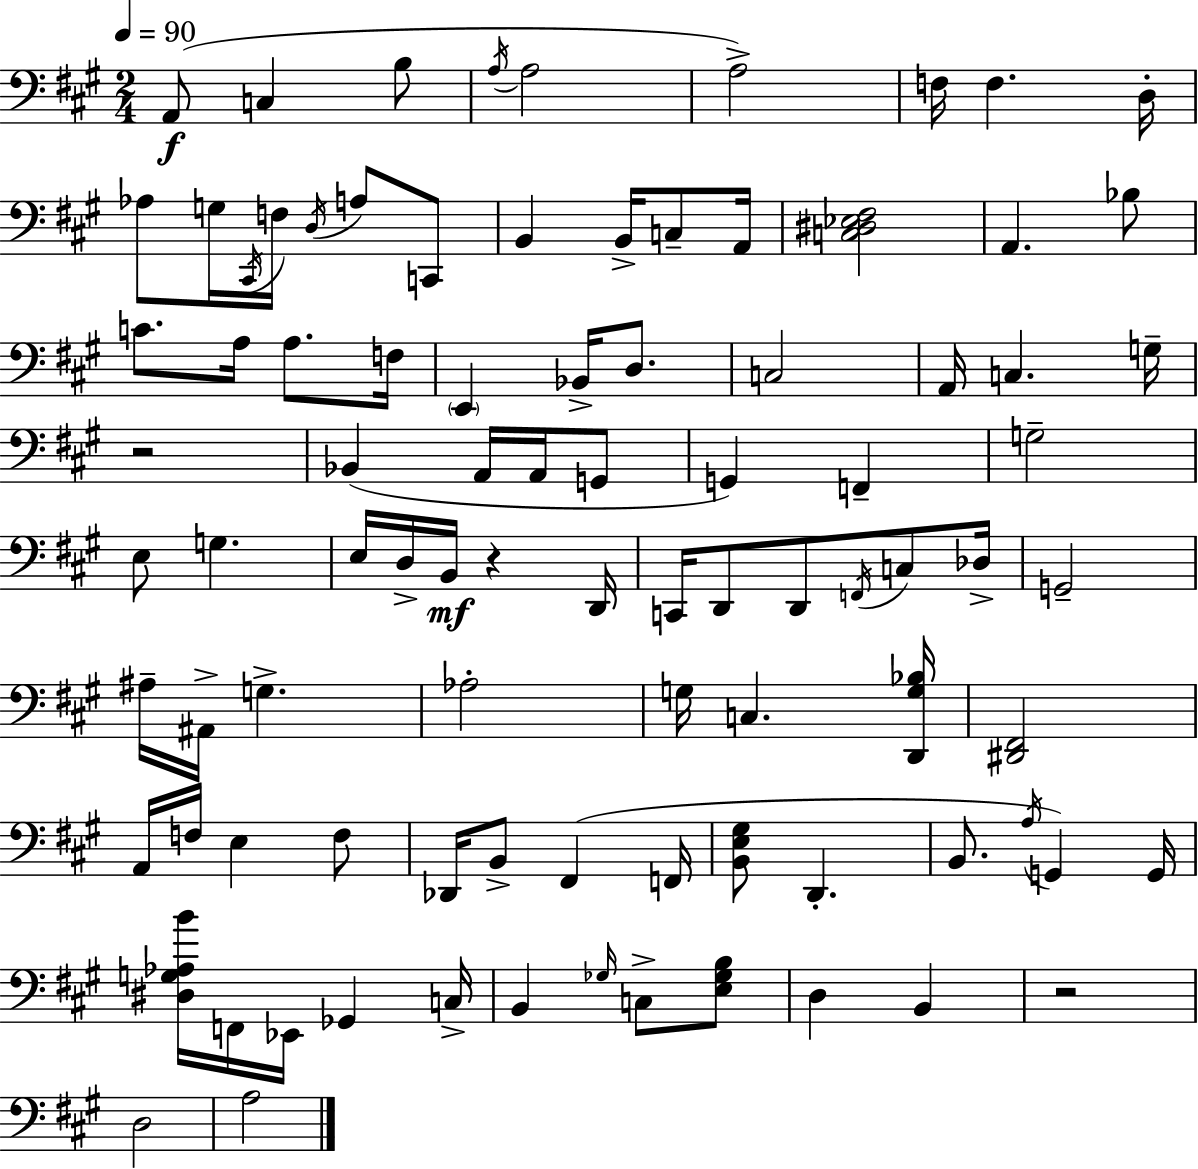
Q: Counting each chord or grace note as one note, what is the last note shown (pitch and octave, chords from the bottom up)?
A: A3